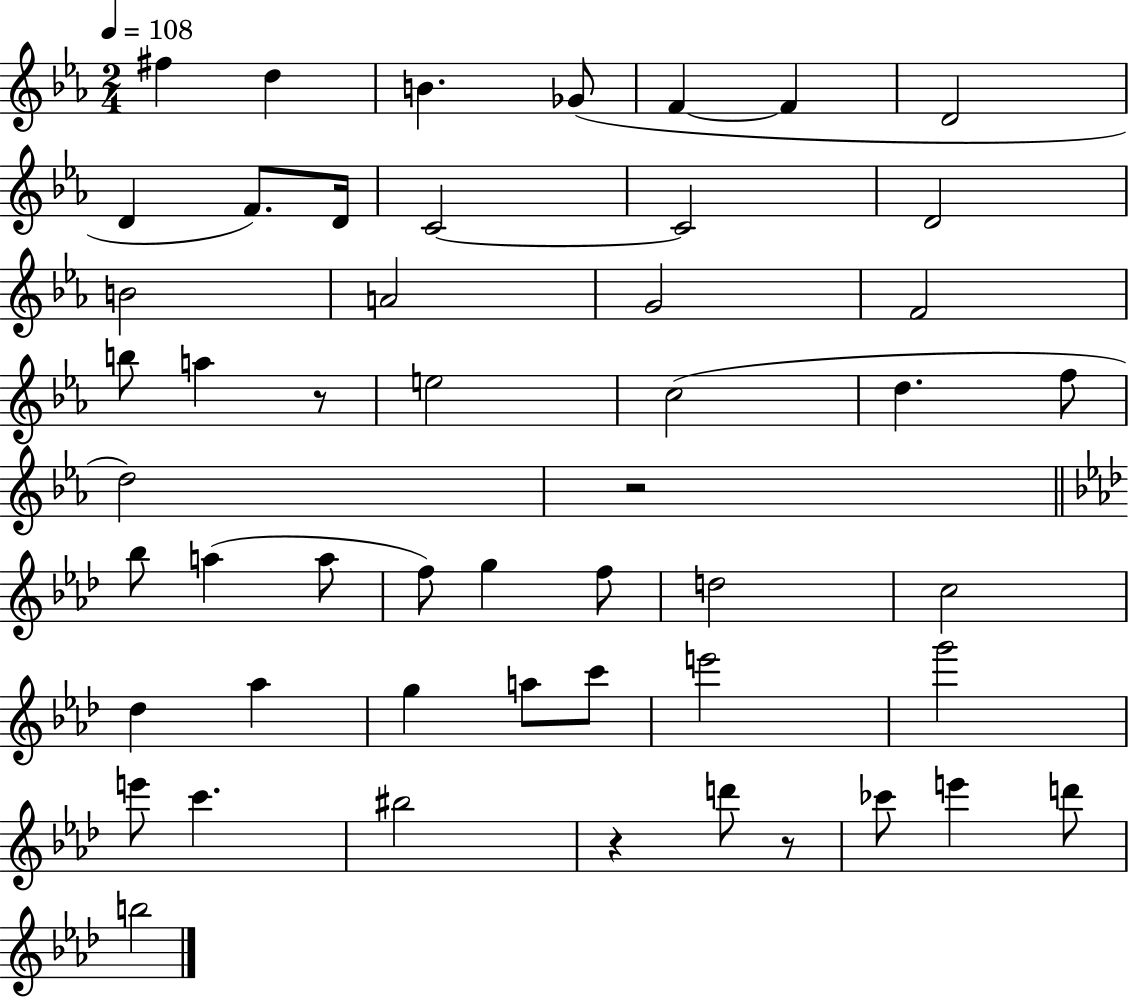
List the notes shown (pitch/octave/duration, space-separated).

F#5/q D5/q B4/q. Gb4/e F4/q F4/q D4/h D4/q F4/e. D4/s C4/h C4/h D4/h B4/h A4/h G4/h F4/h B5/e A5/q R/e E5/h C5/h D5/q. F5/e D5/h R/h Bb5/e A5/q A5/e F5/e G5/q F5/e D5/h C5/h Db5/q Ab5/q G5/q A5/e C6/e E6/h G6/h E6/e C6/q. B#5/h R/q D6/e R/e Cb6/e E6/q D6/e B5/h